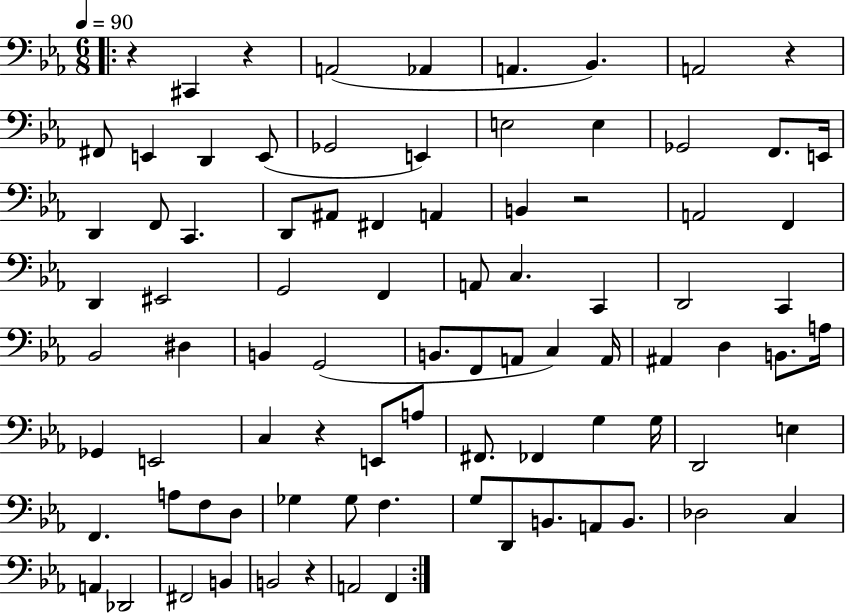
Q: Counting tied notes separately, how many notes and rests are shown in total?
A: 87